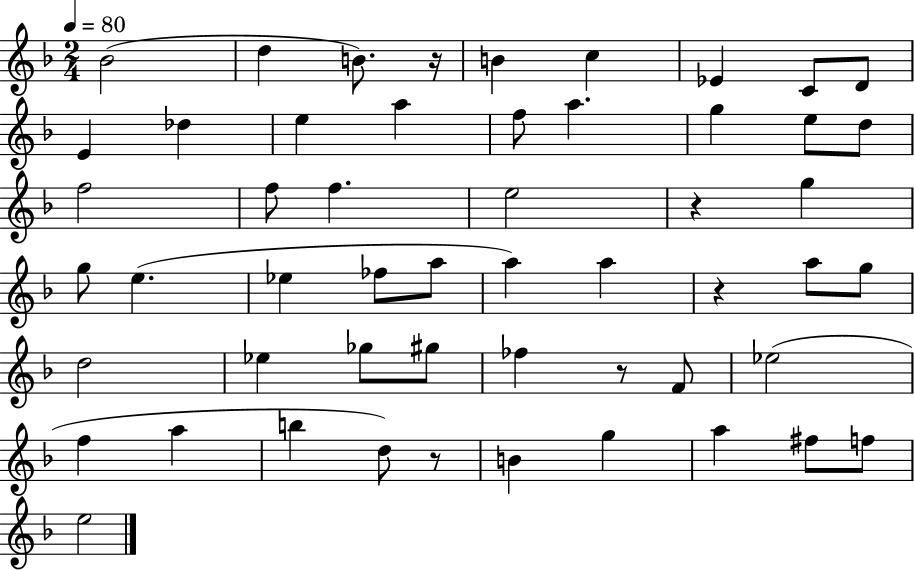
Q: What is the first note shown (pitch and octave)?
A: Bb4